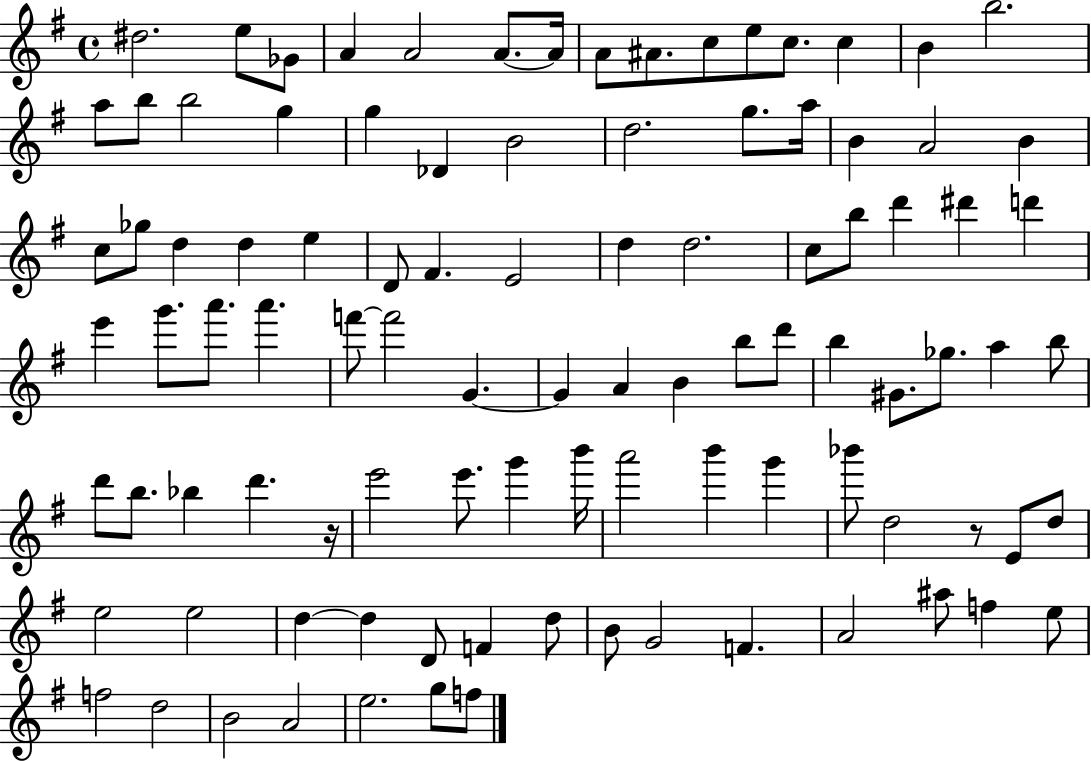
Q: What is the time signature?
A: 4/4